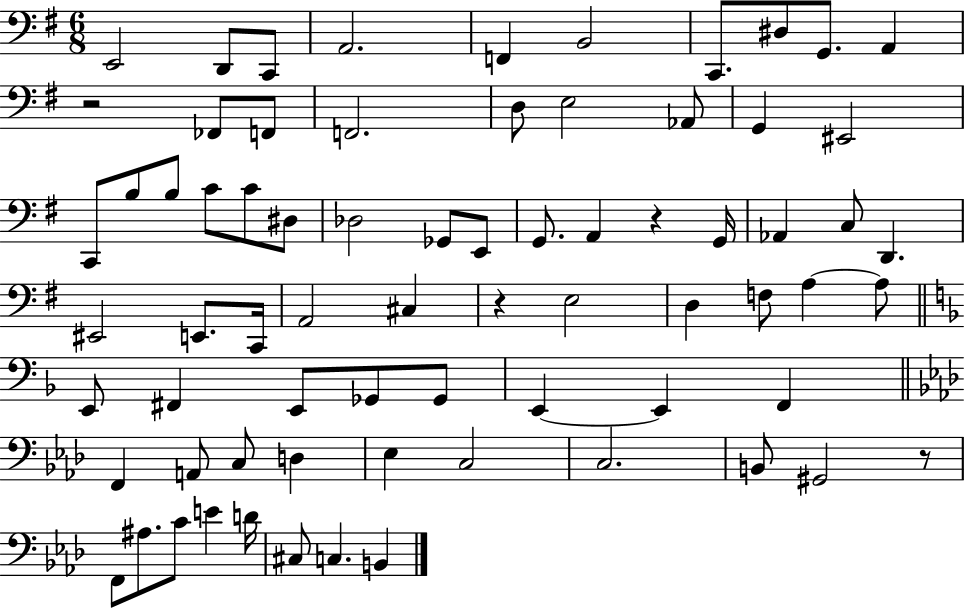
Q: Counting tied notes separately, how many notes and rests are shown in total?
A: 72